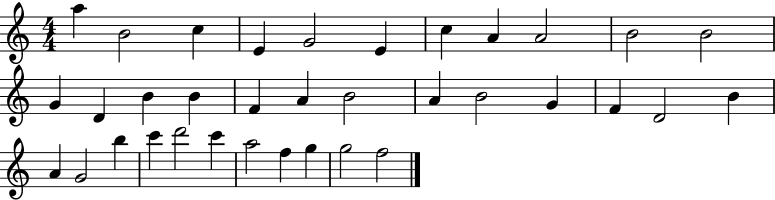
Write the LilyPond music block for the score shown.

{
  \clef treble
  \numericTimeSignature
  \time 4/4
  \key c \major
  a''4 b'2 c''4 | e'4 g'2 e'4 | c''4 a'4 a'2 | b'2 b'2 | \break g'4 d'4 b'4 b'4 | f'4 a'4 b'2 | a'4 b'2 g'4 | f'4 d'2 b'4 | \break a'4 g'2 b''4 | c'''4 d'''2 c'''4 | a''2 f''4 g''4 | g''2 f''2 | \break \bar "|."
}